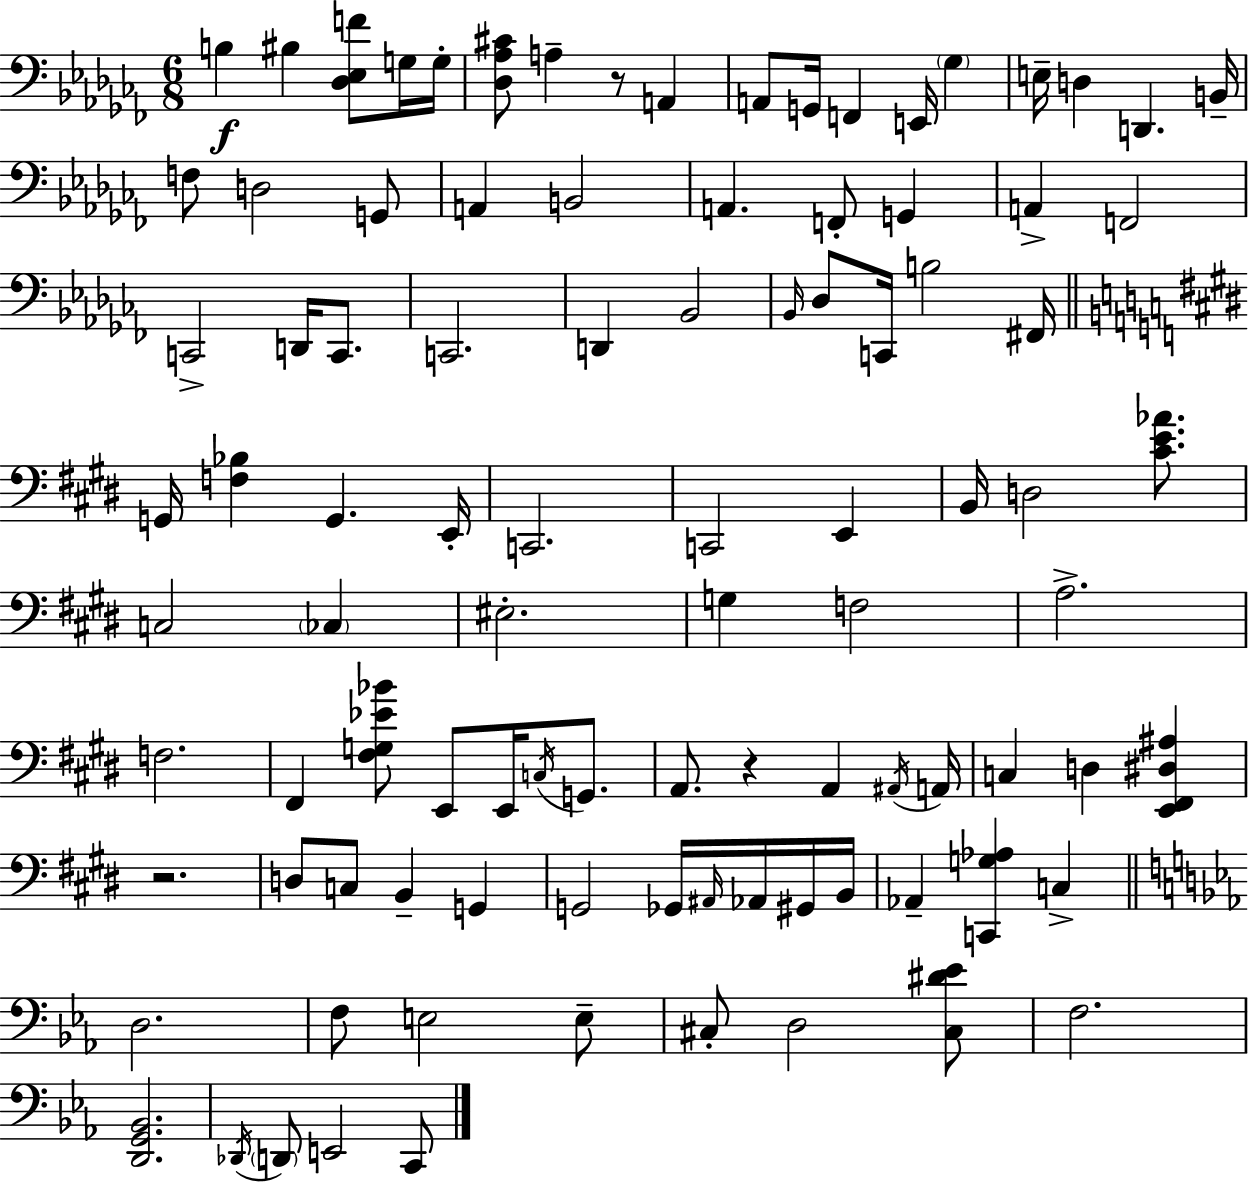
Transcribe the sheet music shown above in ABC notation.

X:1
T:
M:6/8
L:1/8
K:Abm clef=bass
!f!=B,2 ^B,2 [D,E,=F] =G,/2 .=G,/2 | [D,A,^C] !tenuto!=A,2 z =A,,2 | =A,, =G,,/2 =F,,2 =E,,/2 _G,2 | !tenuto!=E,/2 =D,2 =D,,3 !tenuto!=B,,/2 |
=F, =D,4 =G,, | =A,,2 =B,,4 | =A,,3 .=F,, =G,,2 | !accent!=A,,2 =F,,4 |
!accent!=C,,4 =D,,/2 =C,,3/2 | =C,,6 | =D,,2 B,,4 | {B,,/2} D, =C,,/2 =B,4 ^F,,/2 ||
K:E clef=bass
=G,,/2 [=F,_B,]2 =G,,3 .E,,/2 | =C,,6 | =C,,4 E,,2 | B,,/2 =D,4 [CE_A]3/2 |
=C,4 _C,2 | .^E,6 | =G,2 =F,4 | !accent!A,6 |
=F,6 | F,,2 [F,=G,_E_B] =E,, =E,,/2 {/=C,/2} =G,,3/2 | A,,3/2 z2 A,,2 {/^A,,/2} =A,,/2 | =C,2 =D,2 [E,,F,,^D,^A,]2 |
z6 | =D, =C, !tenuto!B,,2 =G,,2 | =G,,4 _G,,/2 {^A,,/2} _A,,/2 ^G,,/2 B,,/2 | !tenuto!_A,,2 [=C,,=G,_A,]2 !accent!=C,2 ||
K:Cm clef=bass
D,6 | F, =E,4 !tenuto!=E, | .^C, D,4 [^C,^DE] | F,6 |
[D,,G,,B,,]6 | {/_D,,/2} =D,, =E,,4 C,, |]